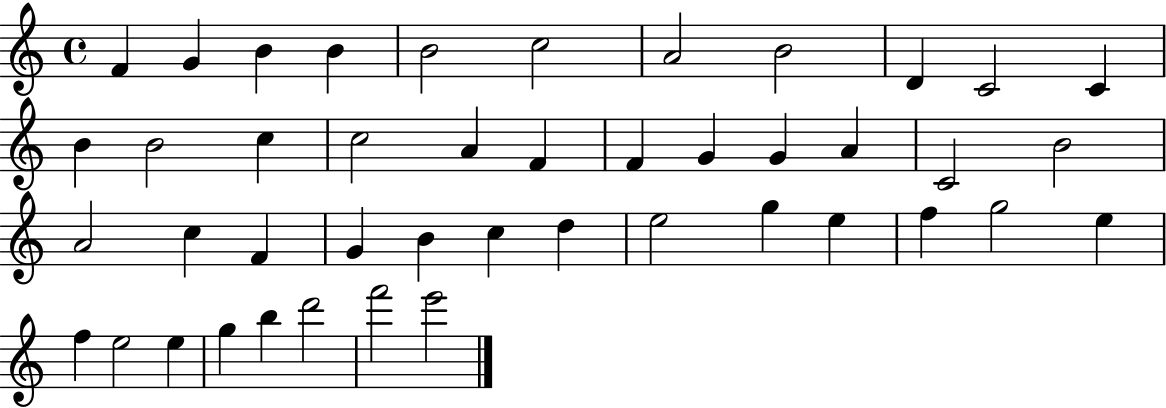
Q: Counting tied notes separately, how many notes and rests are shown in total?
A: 44